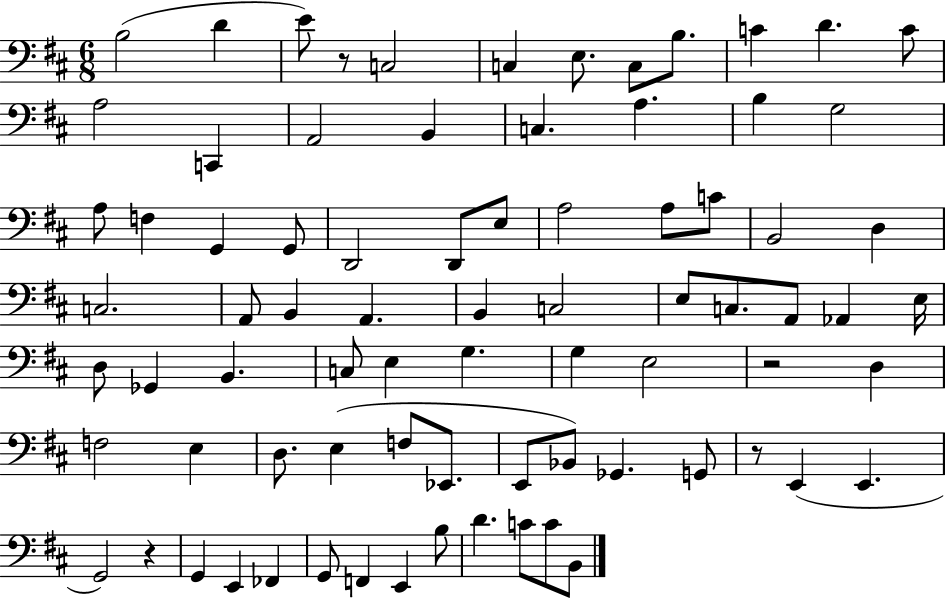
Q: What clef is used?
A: bass